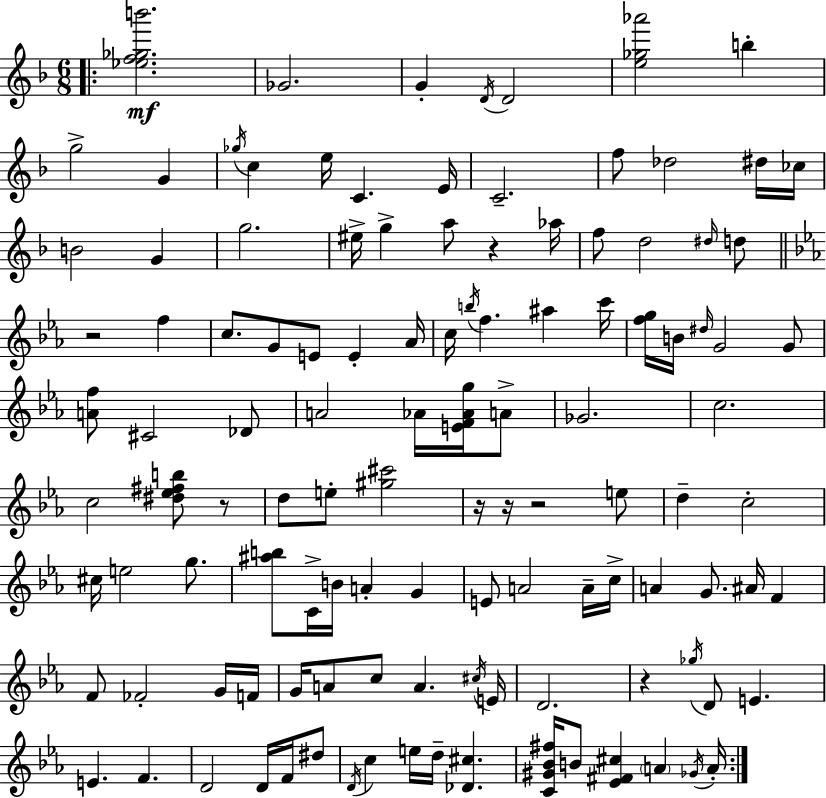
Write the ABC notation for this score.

X:1
T:
M:6/8
L:1/8
K:F
|: !mf![_ef_g=b']6 | _G6 | .G2 {/D/2} D4 | [e_g_a']4 .=b2 |
!accent!g4 G2 | {/_g/2} c2 e/2 C3 E/2 | !tenuto!C6 | f _d4 ^d/2 _c/2 |
=B4 G2 | g6 | !accent!^e/2 !accent!g2 a z2 _a/2 | f d4 {^d/2} =d ||
K:Eb
z4 f2 | c3/2 G =E .=E2 A/2 | c/2 {/=b/2} f3 ^a2 c'/2 | [fg]/2 =B/2 {^d/2} G4 G |
[=Af] ^C4 _D | =A4 _A/2 [=EF_Ag]/2 !accent!=A | _G6 | c6 |
c4 [^de^f=b] z | d .=e [^g^c']4 | z/2 z/2 z4 =e | !tenuto!d2 .c4 |
^c/2 =e4 g3/2 | [^a=b] !accent!C/2 =B/2 .=A2 G2 | =E =A4 !tenuto!=A/2 !accent!c/2 | =A2 G3/2 ^A/2 F2 |
F ._F4 G/2 =F/2 | G/2 =A c =A3 {/^c/2} =E/2 | D6 | z2 {/_g/2} D =E3 |
=E3 F3 | D4 D/2 F/2 ^d | {/D/2} c2 =e/2 !tenuto!d/2 [_D^c]3 | [C^GB^f]/2 =B [E^F^c]2 =A2 {/_G/2} .=A/2 :|